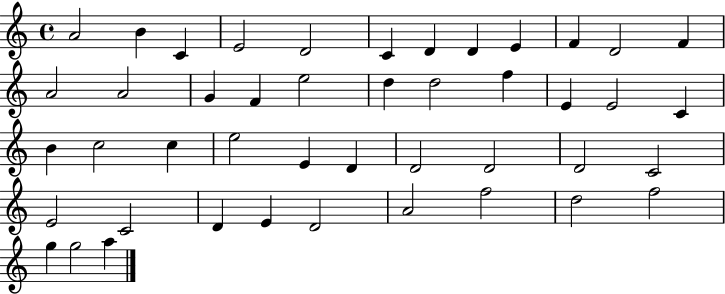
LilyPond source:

{
  \clef treble
  \time 4/4
  \defaultTimeSignature
  \key c \major
  a'2 b'4 c'4 | e'2 d'2 | c'4 d'4 d'4 e'4 | f'4 d'2 f'4 | \break a'2 a'2 | g'4 f'4 e''2 | d''4 d''2 f''4 | e'4 e'2 c'4 | \break b'4 c''2 c''4 | e''2 e'4 d'4 | d'2 d'2 | d'2 c'2 | \break e'2 c'2 | d'4 e'4 d'2 | a'2 f''2 | d''2 f''2 | \break g''4 g''2 a''4 | \bar "|."
}